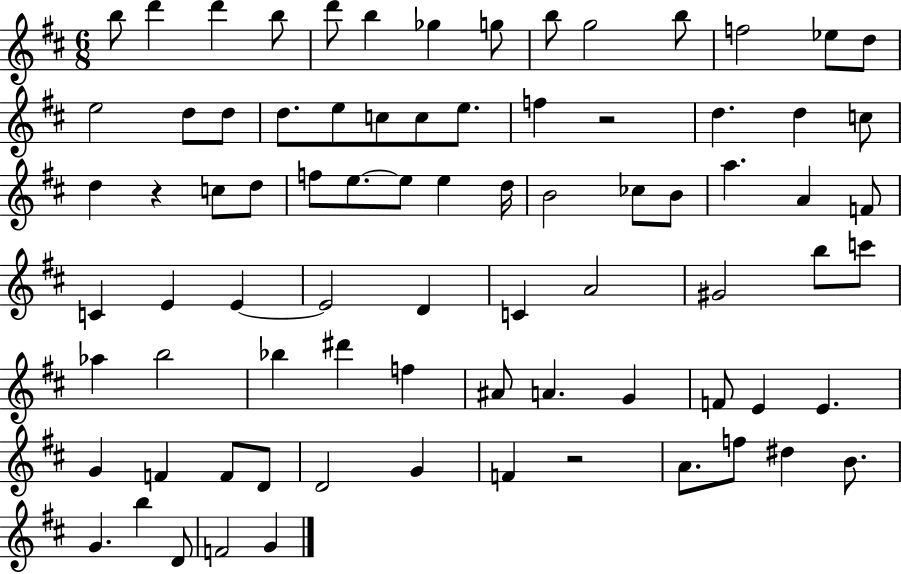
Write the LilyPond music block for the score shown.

{
  \clef treble
  \numericTimeSignature
  \time 6/8
  \key d \major
  b''8 d'''4 d'''4 b''8 | d'''8 b''4 ges''4 g''8 | b''8 g''2 b''8 | f''2 ees''8 d''8 | \break e''2 d''8 d''8 | d''8. e''8 c''8 c''8 e''8. | f''4 r2 | d''4. d''4 c''8 | \break d''4 r4 c''8 d''8 | f''8 e''8.~ e''8 e''4 d''16 | b'2 ces''8 b'8 | a''4. a'4 f'8 | \break c'4 e'4 e'4~ | e'2 d'4 | c'4 a'2 | gis'2 b''8 c'''8 | \break aes''4 b''2 | bes''4 dis'''4 f''4 | ais'8 a'4. g'4 | f'8 e'4 e'4. | \break g'4 f'4 f'8 d'8 | d'2 g'4 | f'4 r2 | a'8. f''8 dis''4 b'8. | \break g'4. b''4 d'8 | f'2 g'4 | \bar "|."
}